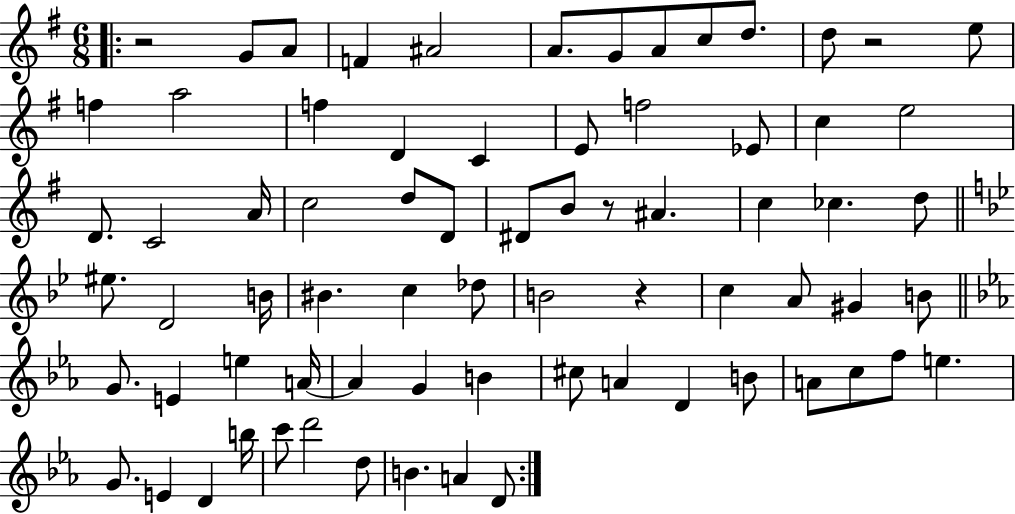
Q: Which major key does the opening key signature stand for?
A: G major